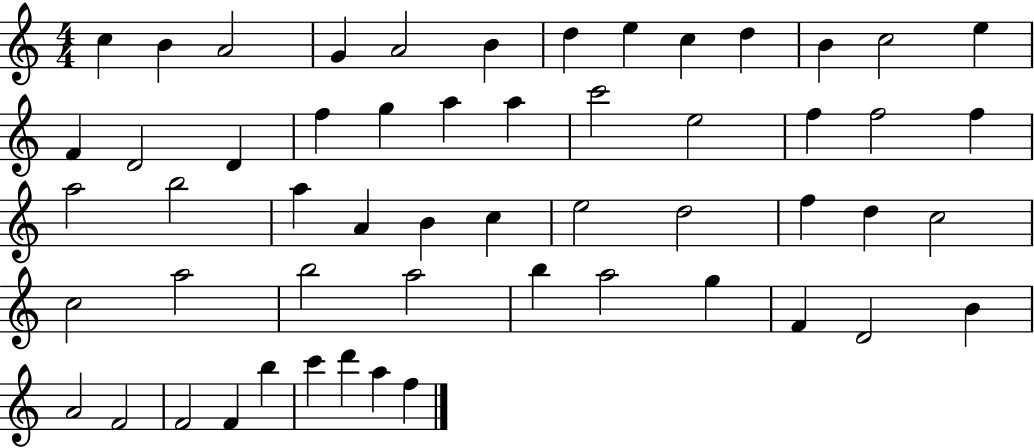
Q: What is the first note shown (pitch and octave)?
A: C5